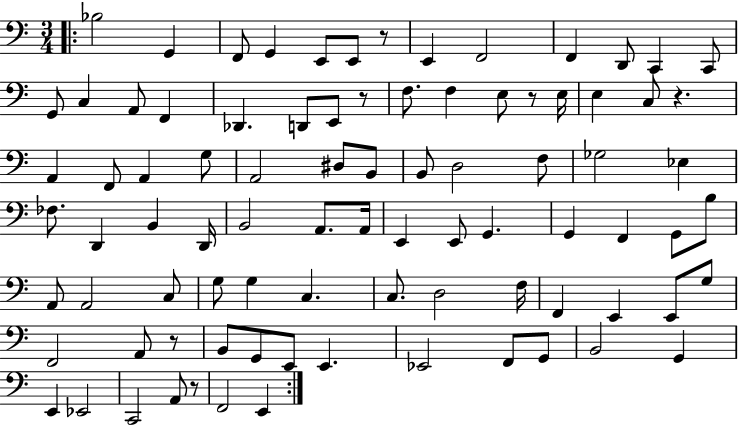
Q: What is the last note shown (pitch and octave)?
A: E2